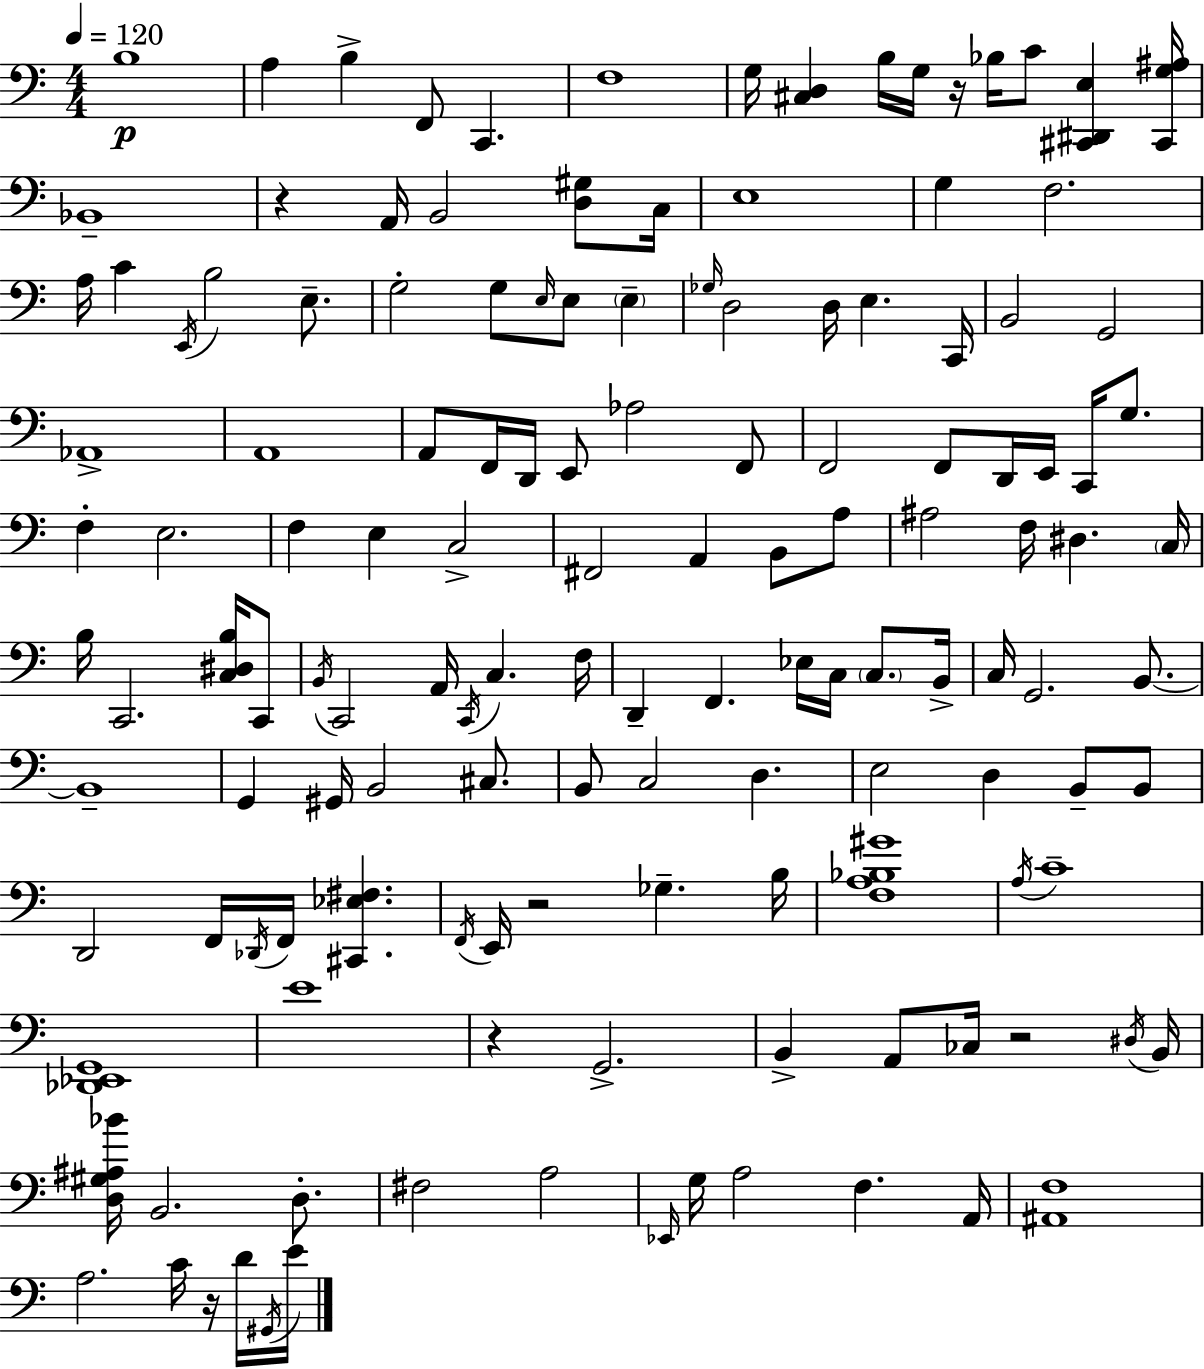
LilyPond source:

{
  \clef bass
  \numericTimeSignature
  \time 4/4
  \key a \minor
  \tempo 4 = 120
  b1\p | a4 b4-> f,8 c,4. | f1 | g16 <cis d>4 b16 g16 r16 bes16 c'8 <cis, dis, e>4 <cis, g ais>16 | \break bes,1-- | r4 a,16 b,2 <d gis>8 c16 | e1 | g4 f2. | \break a16 c'4 \acciaccatura { e,16 } b2 e8.-- | g2-. g8 \grace { e16 } e8 \parenthesize e4-- | \grace { ges16 } d2 d16 e4. c,16 | b,2 g,2 | \break aes,1-> | a,1 | a,8 f,16 d,16 e,8 aes2 f,8 | f,2 f,8 d,16 e,16 c,16 g8. | \break f4-. e2. | f4 e4 c2-> | fis,2 a,4 b,8 a8 | ais2 f16 dis4. \parenthesize c16 | \break b16 c,2. <c dis b>16 c,8 | \acciaccatura { b,16 } c,2 a,16 \acciaccatura { c,16 } c4. f16 | d,4-- f,4. ees16 c16 \parenthesize c8. b,16-> | c16 g,2. b,8.~ | \break b,1-- | g,4 gis,16 b,2 cis8. | b,8 c2 d4. | e2 d4 b,8-- b,8 | \break d,2 f,16 \acciaccatura { des,16 } f,16 <cis, ees fis>4. | \acciaccatura { f,16 } e,16 r2 ges4.-- b16 | <f a bes gis'>1 | \acciaccatura { a16 } c'1-- | \break <des, ees, g,>1 | e'1 | r4 g,2.-> | b,4-> a,8 ces16 r2 \acciaccatura { dis16 } b,16 | \break <d gis ais bes'>16 b,2. d8.-. | fis2 a2 | \grace { ees,16 } g16 a2 f4. a,16 | <ais, f>1 | \break a2. c'16 r16 d'16 \acciaccatura { gis,16 } e'16 | \bar "|."
}